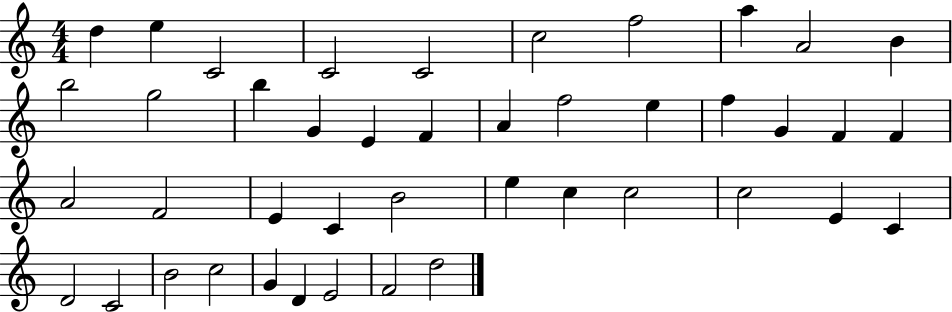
D5/q E5/q C4/h C4/h C4/h C5/h F5/h A5/q A4/h B4/q B5/h G5/h B5/q G4/q E4/q F4/q A4/q F5/h E5/q F5/q G4/q F4/q F4/q A4/h F4/h E4/q C4/q B4/h E5/q C5/q C5/h C5/h E4/q C4/q D4/h C4/h B4/h C5/h G4/q D4/q E4/h F4/h D5/h